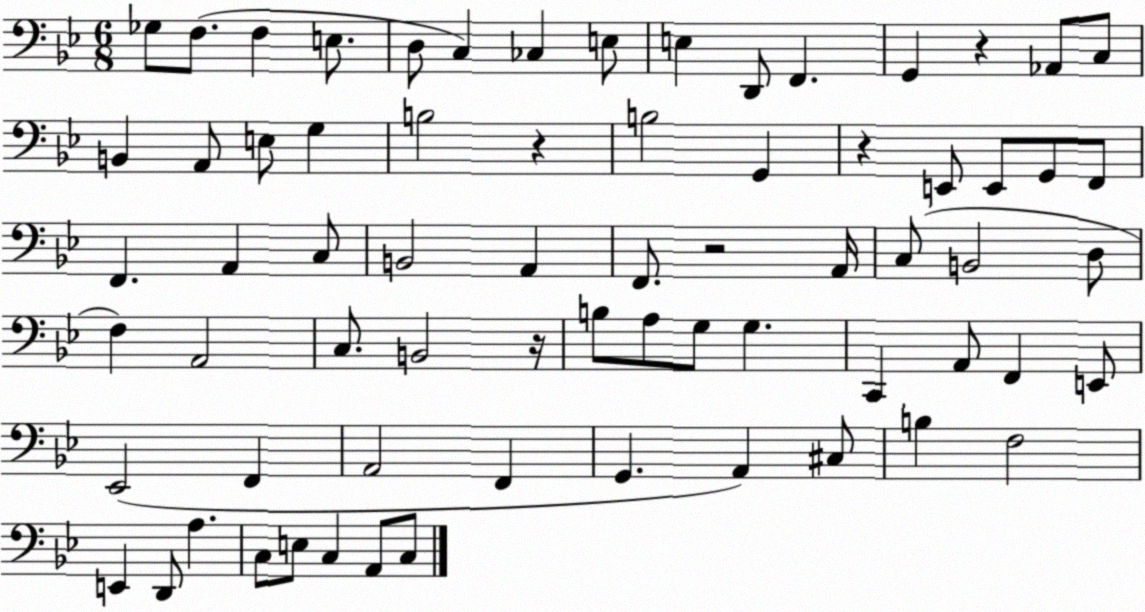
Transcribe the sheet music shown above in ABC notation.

X:1
T:
M:6/8
L:1/8
K:Bb clef=bass
_G, (F,3/2 F,2 =E,3/2 | D, C,2) _C,2 =E, | =E,2 D,, F,,3 | G,,2 z2 _A,, C, |
=B,,2 A,, =E, G,2 | =B,4 z2 | =B,4 G,,2 | z2 =E,, =E,, G,, F,, |
F,,3 A,,2 C, | =B,,4 A,,2 | F,,3/2 z4 A,,/2 | (C, =B,,4 D, |
F,2) A,,4 | C,3/2 =B,,4 z/2 | =B, A, G, G,3 | C,,2 A,, F,,2 =E,, |
(E,,4 F,,2 | A,,4 F,,2 | G,,3 A,,2) ^C, | =B,2 F,4 |
=E,,2 D,, A,3 | C, =E, C,2 A,, C, |]